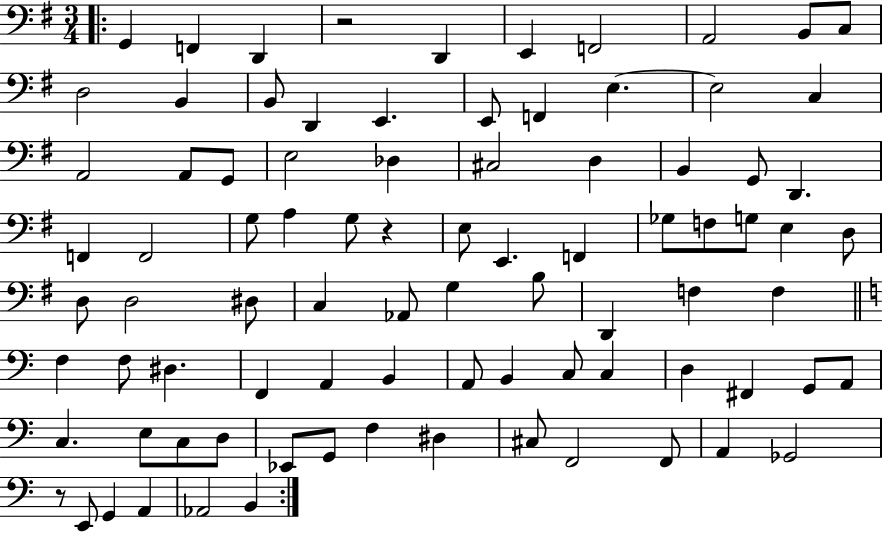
G2/q F2/q D2/q R/h D2/q E2/q F2/h A2/h B2/e C3/e D3/h B2/q B2/e D2/q E2/q. E2/e F2/q E3/q. E3/h C3/q A2/h A2/e G2/e E3/h Db3/q C#3/h D3/q B2/q G2/e D2/q. F2/q F2/h G3/e A3/q G3/e R/q E3/e E2/q. F2/q Gb3/e F3/e G3/e E3/q D3/e D3/e D3/h D#3/e C3/q Ab2/e G3/q B3/e D2/q F3/q F3/q F3/q F3/e D#3/q. F2/q A2/q B2/q A2/e B2/q C3/e C3/q D3/q F#2/q G2/e A2/e C3/q. E3/e C3/e D3/e Eb2/e G2/e F3/q D#3/q C#3/e F2/h F2/e A2/q Gb2/h R/e E2/e G2/q A2/q Ab2/h B2/q